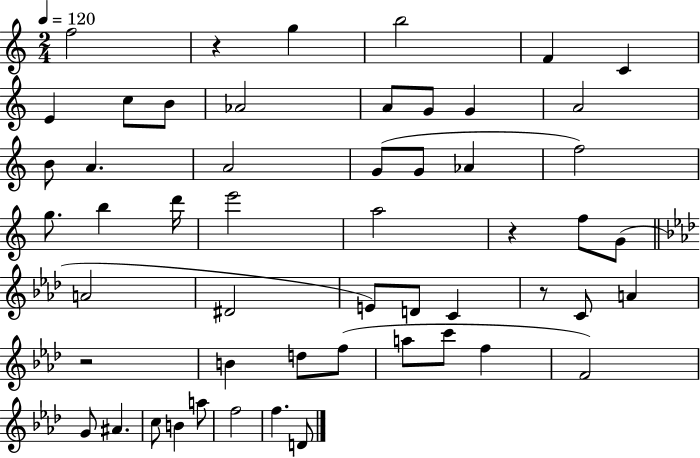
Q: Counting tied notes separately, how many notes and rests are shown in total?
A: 53